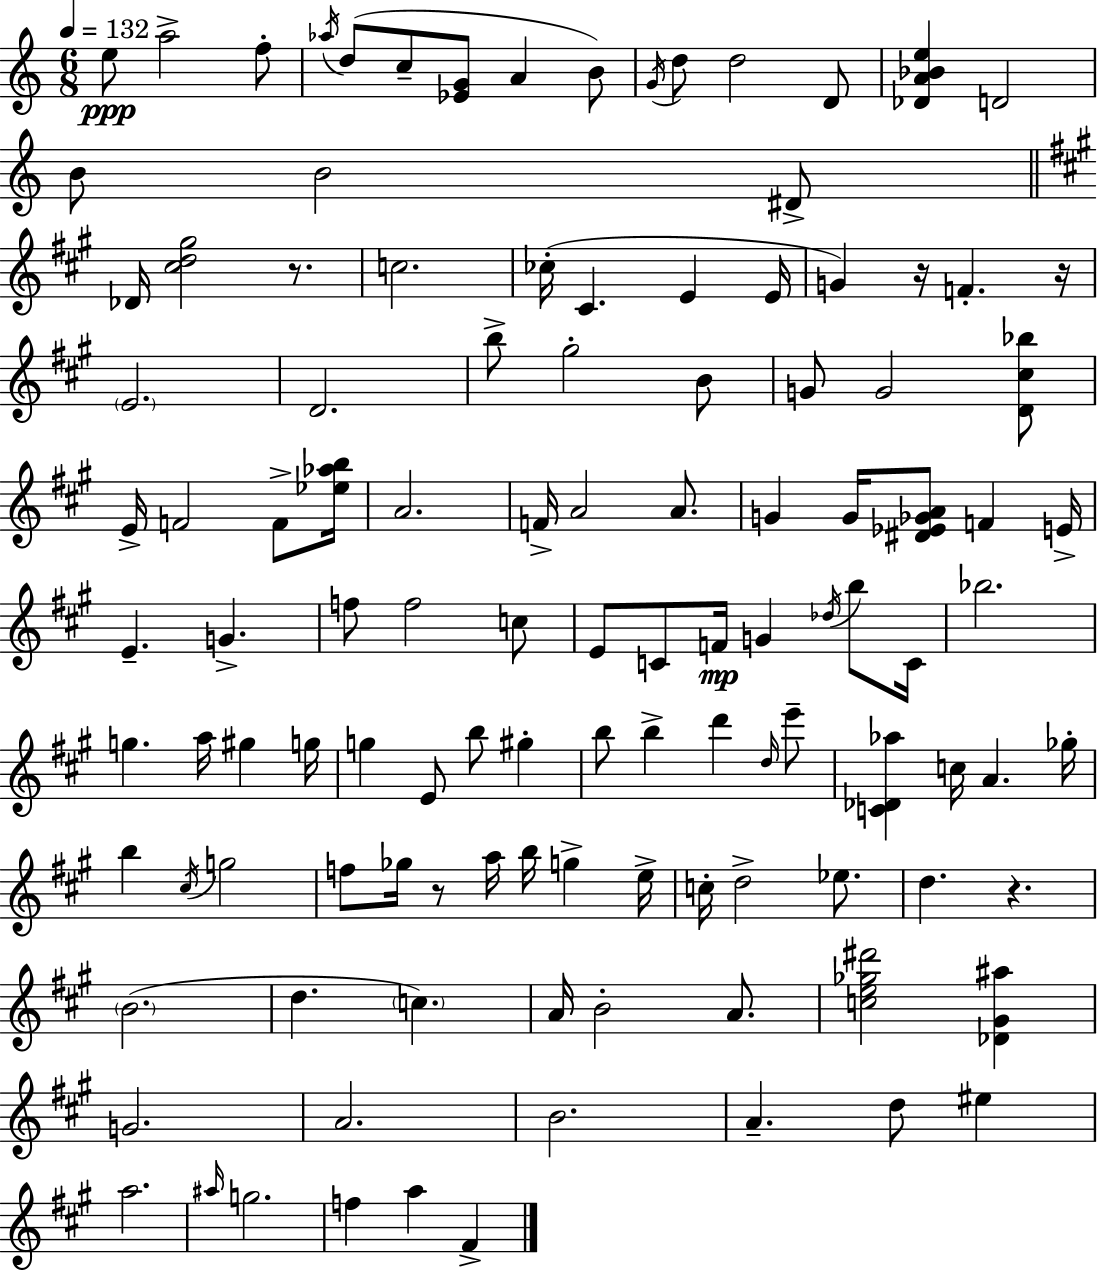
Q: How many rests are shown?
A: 5